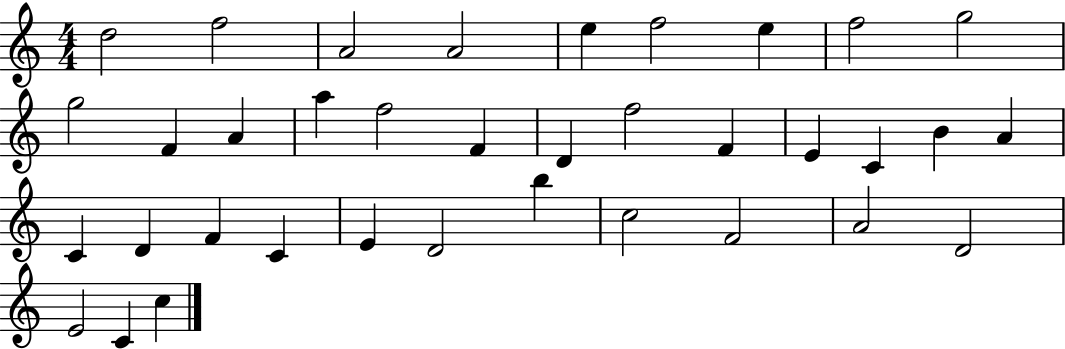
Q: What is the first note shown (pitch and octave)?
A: D5